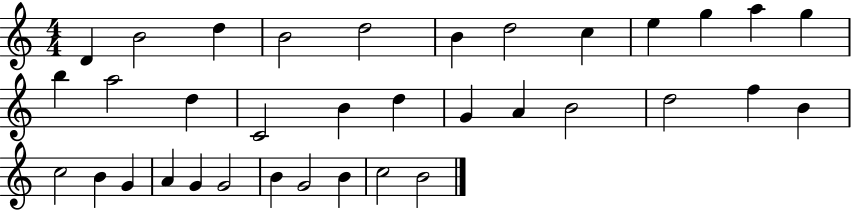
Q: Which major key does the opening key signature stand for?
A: C major